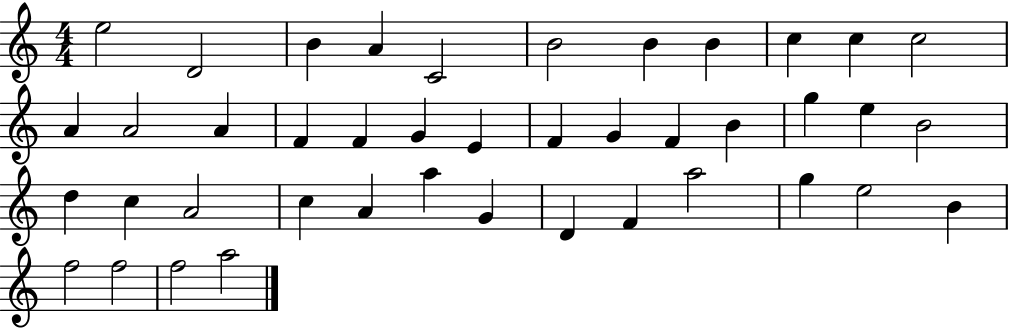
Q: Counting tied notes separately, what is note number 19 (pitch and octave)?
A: F4